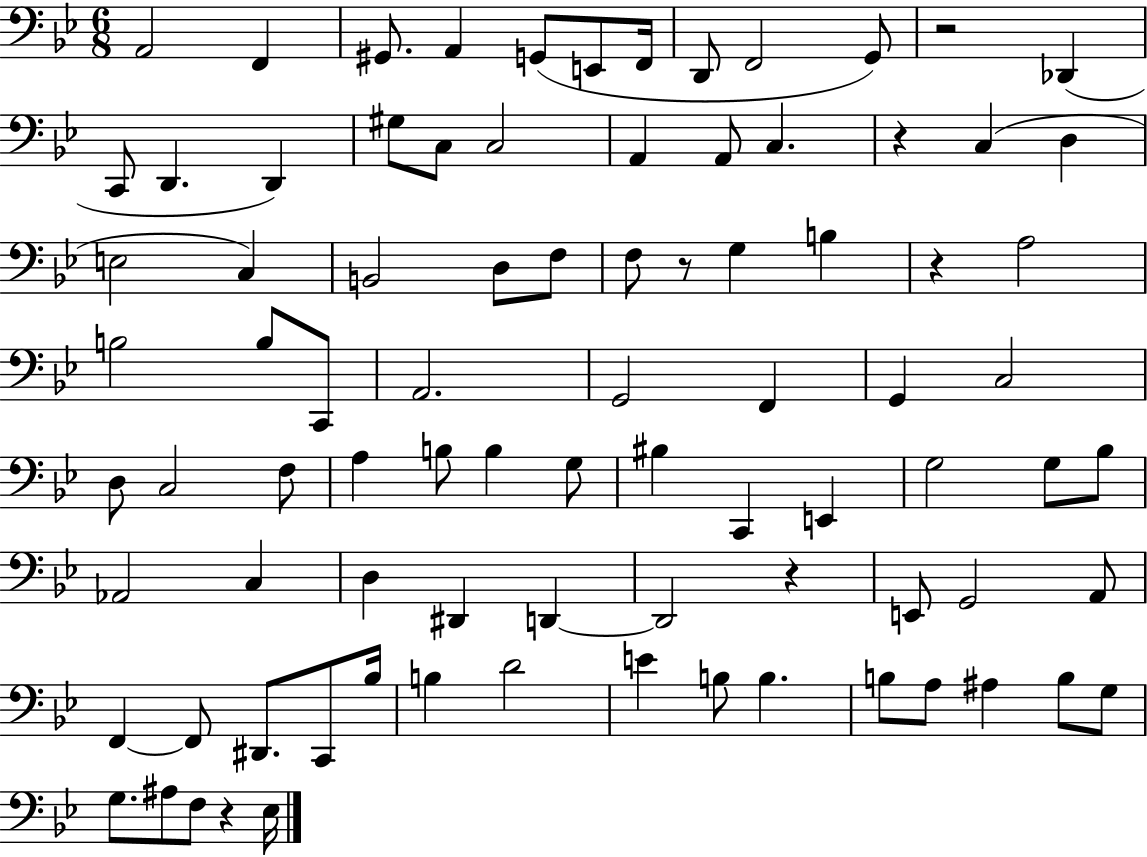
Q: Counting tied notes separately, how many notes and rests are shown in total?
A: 86